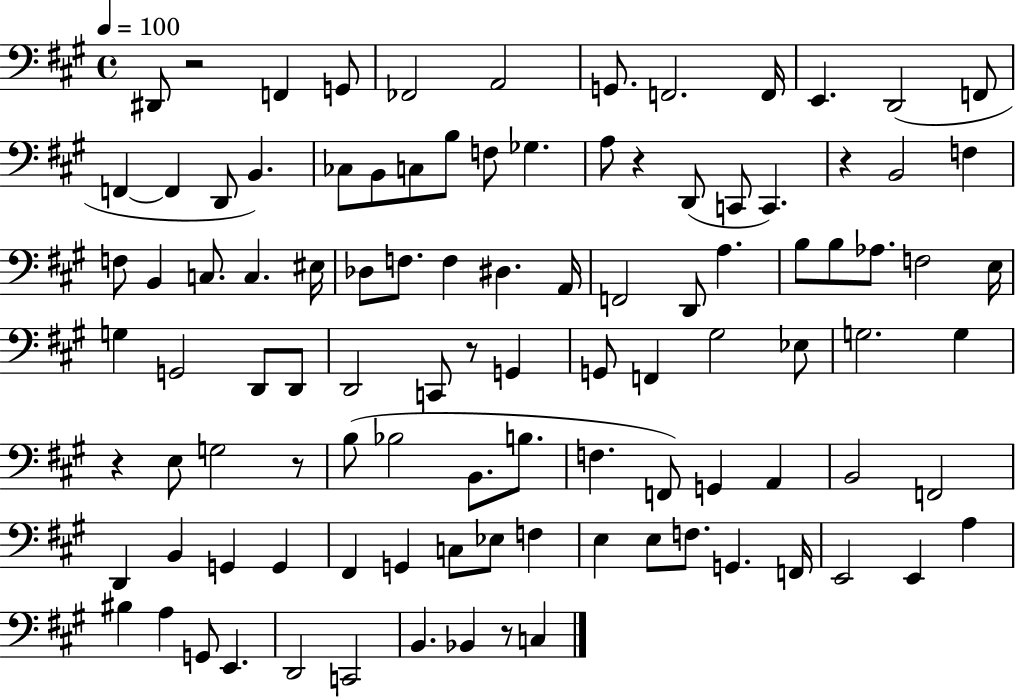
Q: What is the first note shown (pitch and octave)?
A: D#2